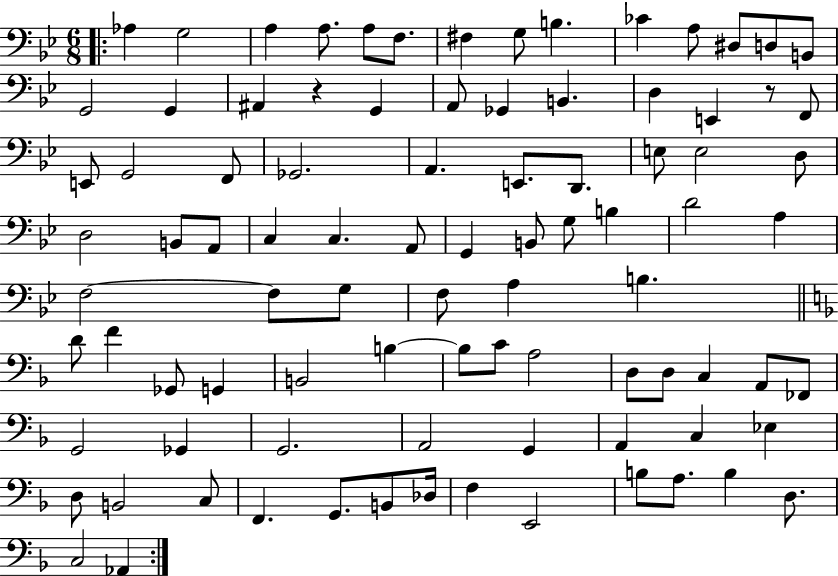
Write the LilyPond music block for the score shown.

{
  \clef bass
  \numericTimeSignature
  \time 6/8
  \key bes \major
  \repeat volta 2 { \bar ".|:" aes4 g2 | a4 a8. a8 f8. | fis4 g8 b4. | ces'4 a8 dis8 d8 b,8 | \break g,2 g,4 | ais,4 r4 g,4 | a,8 ges,4 b,4. | d4 e,4 r8 f,8 | \break e,8 g,2 f,8 | ges,2. | a,4. e,8. d,8. | e8 e2 d8 | \break d2 b,8 a,8 | c4 c4. a,8 | g,4 b,8 g8 b4 | d'2 a4 | \break f2~ f8 g8 | f8 a4 b4. | \bar "||" \break \key f \major d'8 f'4 ges,8 g,4 | b,2 b4~ | b8 c'8 a2 | d8 d8 c4 a,8 fes,8 | \break g,2 ges,4 | g,2. | a,2 g,4 | a,4 c4 ees4 | \break d8 b,2 c8 | f,4. g,8. b,8 des16 | f4 e,2 | b8 a8. b4 d8. | \break c2 aes,4 | }
}